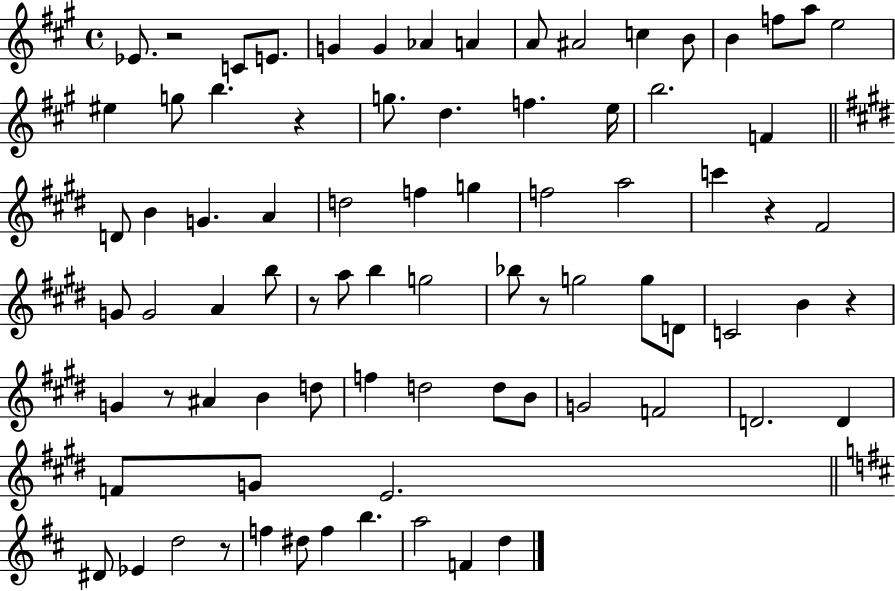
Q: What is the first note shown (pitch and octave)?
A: Eb4